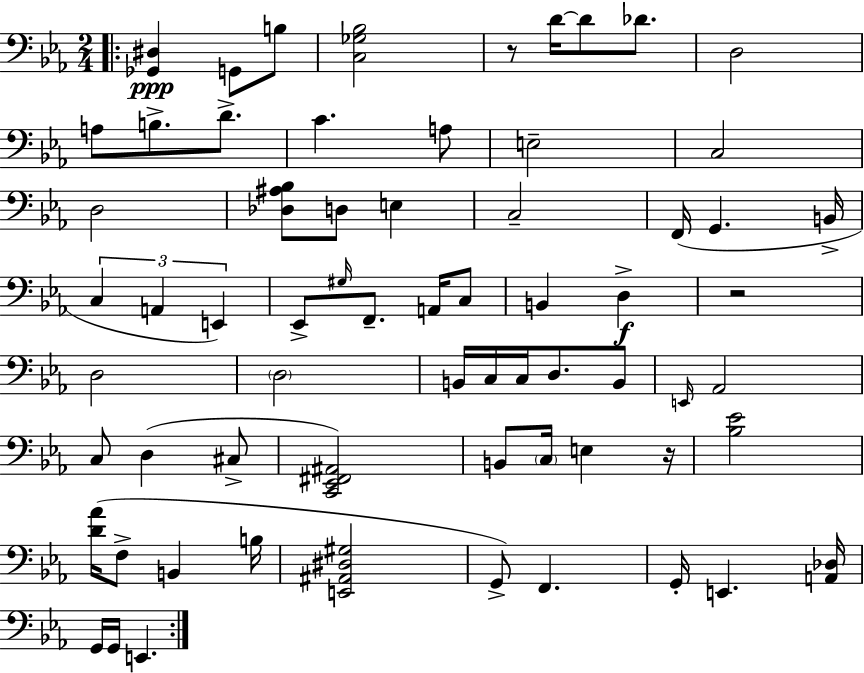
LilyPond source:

{
  \clef bass
  \numericTimeSignature
  \time 2/4
  \key ees \major
  \repeat volta 2 { \bar ".|:" <ges, dis>4\ppp g,8 b8 | <c ges bes>2 | r8 d'16~ d'8 des'8. | d2 | \break a8 b8.-> d'8.-> | c'4. a8 | e2-- | c2 | \break d2 | <des ais bes>8 d8 e4 | c2-- | f,16( g,4. b,16-> | \break \tuplet 3/2 { c4 a,4 e,4) } | ees,8-> \grace { gis16 } f,8.-- a,16 c8 | b,4 d4->\f | r2 | \break d2 | \parenthesize d2 | b,16 c16 c16 d8. b,8 | \grace { e,16 } aes,2 | \break c8 d4( cis8-> | <c, ees, fis, ais,>2) | b,8 \parenthesize c16 e4 r16 | <bes ees'>2 | \break <d' aes'>16( f8-> b,4 b16 | <e, ais, dis gis>2 | g,8->) f,4. | g,16-. e,4. <a, des>16 | \break g,16 g,16 e,4. | }
}